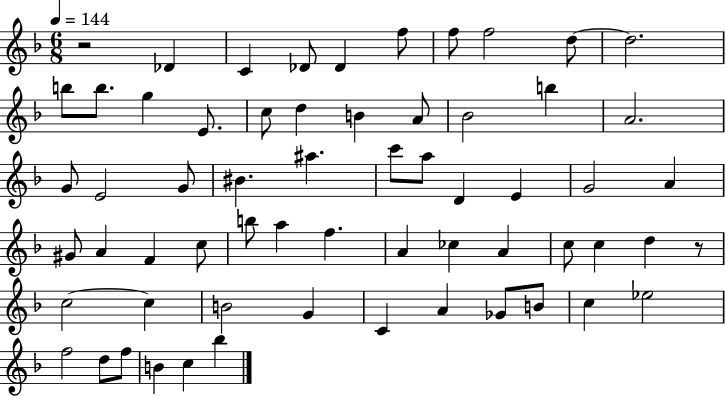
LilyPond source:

{
  \clef treble
  \numericTimeSignature
  \time 6/8
  \key f \major
  \tempo 4 = 144
  r2 des'4 | c'4 des'8 des'4 f''8 | f''8 f''2 d''8~ | d''2. | \break b''8 b''8. g''4 e'8. | c''8 d''4 b'4 a'8 | bes'2 b''4 | a'2. | \break g'8 e'2 g'8 | bis'4. ais''4. | c'''8 a''8 d'4 e'4 | g'2 a'4 | \break gis'8 a'4 f'4 c''8 | b''8 a''4 f''4. | a'4 ces''4 a'4 | c''8 c''4 d''4 r8 | \break c''2~ c''4 | b'2 g'4 | c'4 a'4 ges'8 b'8 | c''4 ees''2 | \break f''2 d''8 f''8 | b'4 c''4 bes''4 | \bar "|."
}